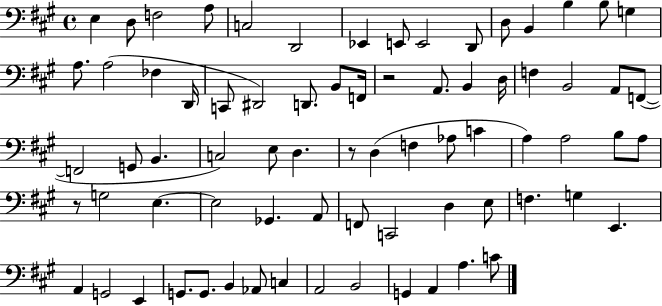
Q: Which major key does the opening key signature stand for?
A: A major